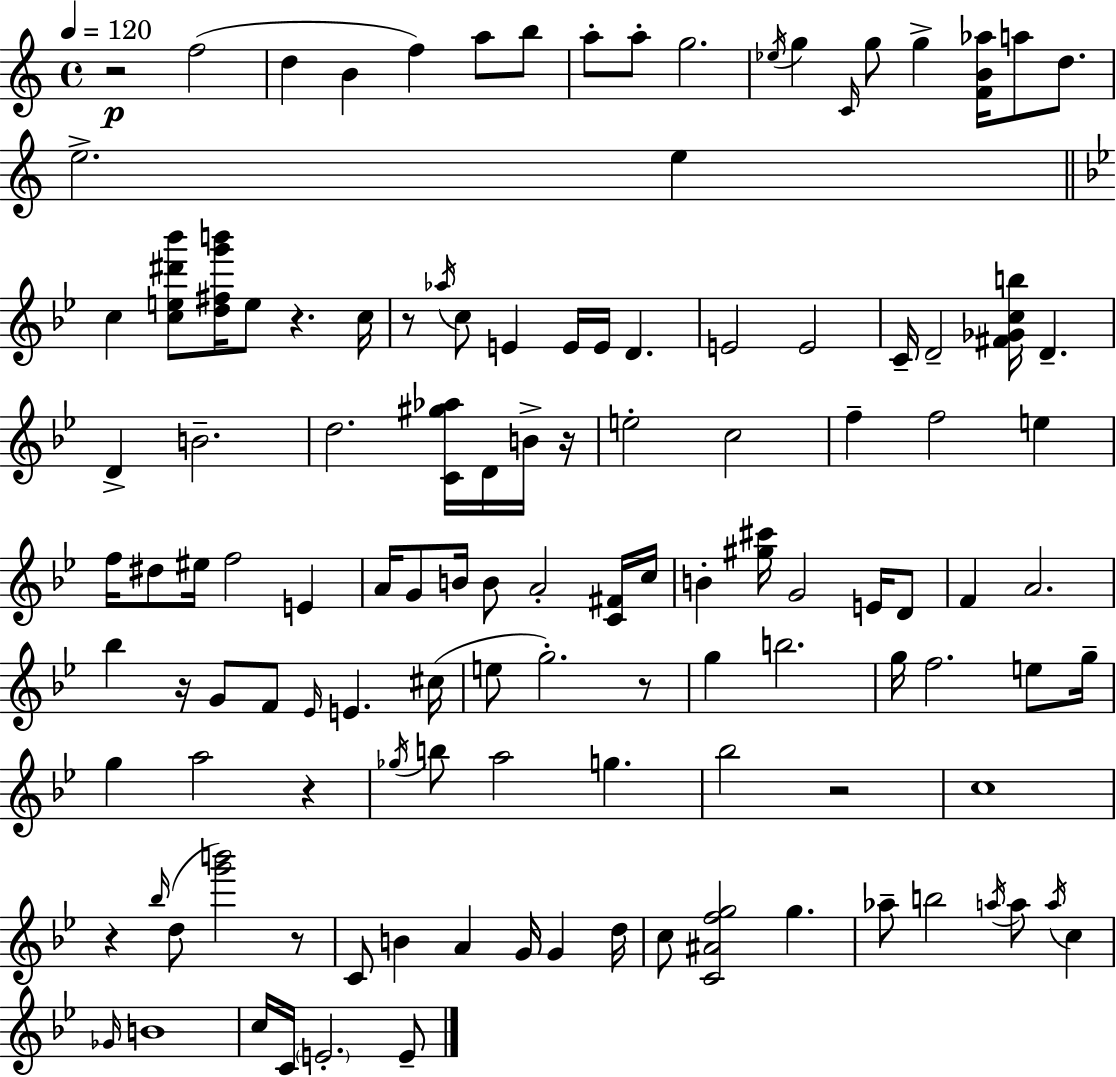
R/h F5/h D5/q B4/q F5/q A5/e B5/e A5/e A5/e G5/h. {Eb5/s} G5/q {C4/s} G5/e G5/q [F4,B4,Ab5]/s A5/e D5/e. E5/h. E5/q C5/q [C5,E5,D#6,Bb6]/e [D5,F#5,G6,B6]/s E5/e R/q. C5/s R/e {Ab5/s} C5/e E4/q E4/s E4/s D4/q. E4/h E4/h C4/s D4/h [F#4,Gb4,C5,B5]/s D4/q. D4/q B4/h. D5/h. [C4,G#5,Ab5]/s D4/s B4/s R/s E5/h C5/h F5/q F5/h E5/q F5/s D#5/e E#5/s F5/h E4/q A4/s G4/e B4/s B4/e A4/h [C4,F#4]/s C5/s B4/q [G#5,C#6]/s G4/h E4/s D4/e F4/q A4/h. Bb5/q R/s G4/e F4/e {Eb4/s} E4/q. C#5/s E5/e G5/h. R/e G5/q B5/h. G5/s F5/h. E5/e G5/s G5/q A5/h R/q {Gb5/s} B5/e A5/h G5/q. Bb5/h R/h C5/w R/q {Bb5/s} D5/e [G6,B6]/h R/e C4/e B4/q A4/q G4/s G4/q D5/s C5/e [C4,A#4,F5,G5]/h G5/q. Ab5/e B5/h {A5/s} A5/e {A5/s} C5/q {Gb4/s} B4/w C5/s C4/s E4/h. E4/e